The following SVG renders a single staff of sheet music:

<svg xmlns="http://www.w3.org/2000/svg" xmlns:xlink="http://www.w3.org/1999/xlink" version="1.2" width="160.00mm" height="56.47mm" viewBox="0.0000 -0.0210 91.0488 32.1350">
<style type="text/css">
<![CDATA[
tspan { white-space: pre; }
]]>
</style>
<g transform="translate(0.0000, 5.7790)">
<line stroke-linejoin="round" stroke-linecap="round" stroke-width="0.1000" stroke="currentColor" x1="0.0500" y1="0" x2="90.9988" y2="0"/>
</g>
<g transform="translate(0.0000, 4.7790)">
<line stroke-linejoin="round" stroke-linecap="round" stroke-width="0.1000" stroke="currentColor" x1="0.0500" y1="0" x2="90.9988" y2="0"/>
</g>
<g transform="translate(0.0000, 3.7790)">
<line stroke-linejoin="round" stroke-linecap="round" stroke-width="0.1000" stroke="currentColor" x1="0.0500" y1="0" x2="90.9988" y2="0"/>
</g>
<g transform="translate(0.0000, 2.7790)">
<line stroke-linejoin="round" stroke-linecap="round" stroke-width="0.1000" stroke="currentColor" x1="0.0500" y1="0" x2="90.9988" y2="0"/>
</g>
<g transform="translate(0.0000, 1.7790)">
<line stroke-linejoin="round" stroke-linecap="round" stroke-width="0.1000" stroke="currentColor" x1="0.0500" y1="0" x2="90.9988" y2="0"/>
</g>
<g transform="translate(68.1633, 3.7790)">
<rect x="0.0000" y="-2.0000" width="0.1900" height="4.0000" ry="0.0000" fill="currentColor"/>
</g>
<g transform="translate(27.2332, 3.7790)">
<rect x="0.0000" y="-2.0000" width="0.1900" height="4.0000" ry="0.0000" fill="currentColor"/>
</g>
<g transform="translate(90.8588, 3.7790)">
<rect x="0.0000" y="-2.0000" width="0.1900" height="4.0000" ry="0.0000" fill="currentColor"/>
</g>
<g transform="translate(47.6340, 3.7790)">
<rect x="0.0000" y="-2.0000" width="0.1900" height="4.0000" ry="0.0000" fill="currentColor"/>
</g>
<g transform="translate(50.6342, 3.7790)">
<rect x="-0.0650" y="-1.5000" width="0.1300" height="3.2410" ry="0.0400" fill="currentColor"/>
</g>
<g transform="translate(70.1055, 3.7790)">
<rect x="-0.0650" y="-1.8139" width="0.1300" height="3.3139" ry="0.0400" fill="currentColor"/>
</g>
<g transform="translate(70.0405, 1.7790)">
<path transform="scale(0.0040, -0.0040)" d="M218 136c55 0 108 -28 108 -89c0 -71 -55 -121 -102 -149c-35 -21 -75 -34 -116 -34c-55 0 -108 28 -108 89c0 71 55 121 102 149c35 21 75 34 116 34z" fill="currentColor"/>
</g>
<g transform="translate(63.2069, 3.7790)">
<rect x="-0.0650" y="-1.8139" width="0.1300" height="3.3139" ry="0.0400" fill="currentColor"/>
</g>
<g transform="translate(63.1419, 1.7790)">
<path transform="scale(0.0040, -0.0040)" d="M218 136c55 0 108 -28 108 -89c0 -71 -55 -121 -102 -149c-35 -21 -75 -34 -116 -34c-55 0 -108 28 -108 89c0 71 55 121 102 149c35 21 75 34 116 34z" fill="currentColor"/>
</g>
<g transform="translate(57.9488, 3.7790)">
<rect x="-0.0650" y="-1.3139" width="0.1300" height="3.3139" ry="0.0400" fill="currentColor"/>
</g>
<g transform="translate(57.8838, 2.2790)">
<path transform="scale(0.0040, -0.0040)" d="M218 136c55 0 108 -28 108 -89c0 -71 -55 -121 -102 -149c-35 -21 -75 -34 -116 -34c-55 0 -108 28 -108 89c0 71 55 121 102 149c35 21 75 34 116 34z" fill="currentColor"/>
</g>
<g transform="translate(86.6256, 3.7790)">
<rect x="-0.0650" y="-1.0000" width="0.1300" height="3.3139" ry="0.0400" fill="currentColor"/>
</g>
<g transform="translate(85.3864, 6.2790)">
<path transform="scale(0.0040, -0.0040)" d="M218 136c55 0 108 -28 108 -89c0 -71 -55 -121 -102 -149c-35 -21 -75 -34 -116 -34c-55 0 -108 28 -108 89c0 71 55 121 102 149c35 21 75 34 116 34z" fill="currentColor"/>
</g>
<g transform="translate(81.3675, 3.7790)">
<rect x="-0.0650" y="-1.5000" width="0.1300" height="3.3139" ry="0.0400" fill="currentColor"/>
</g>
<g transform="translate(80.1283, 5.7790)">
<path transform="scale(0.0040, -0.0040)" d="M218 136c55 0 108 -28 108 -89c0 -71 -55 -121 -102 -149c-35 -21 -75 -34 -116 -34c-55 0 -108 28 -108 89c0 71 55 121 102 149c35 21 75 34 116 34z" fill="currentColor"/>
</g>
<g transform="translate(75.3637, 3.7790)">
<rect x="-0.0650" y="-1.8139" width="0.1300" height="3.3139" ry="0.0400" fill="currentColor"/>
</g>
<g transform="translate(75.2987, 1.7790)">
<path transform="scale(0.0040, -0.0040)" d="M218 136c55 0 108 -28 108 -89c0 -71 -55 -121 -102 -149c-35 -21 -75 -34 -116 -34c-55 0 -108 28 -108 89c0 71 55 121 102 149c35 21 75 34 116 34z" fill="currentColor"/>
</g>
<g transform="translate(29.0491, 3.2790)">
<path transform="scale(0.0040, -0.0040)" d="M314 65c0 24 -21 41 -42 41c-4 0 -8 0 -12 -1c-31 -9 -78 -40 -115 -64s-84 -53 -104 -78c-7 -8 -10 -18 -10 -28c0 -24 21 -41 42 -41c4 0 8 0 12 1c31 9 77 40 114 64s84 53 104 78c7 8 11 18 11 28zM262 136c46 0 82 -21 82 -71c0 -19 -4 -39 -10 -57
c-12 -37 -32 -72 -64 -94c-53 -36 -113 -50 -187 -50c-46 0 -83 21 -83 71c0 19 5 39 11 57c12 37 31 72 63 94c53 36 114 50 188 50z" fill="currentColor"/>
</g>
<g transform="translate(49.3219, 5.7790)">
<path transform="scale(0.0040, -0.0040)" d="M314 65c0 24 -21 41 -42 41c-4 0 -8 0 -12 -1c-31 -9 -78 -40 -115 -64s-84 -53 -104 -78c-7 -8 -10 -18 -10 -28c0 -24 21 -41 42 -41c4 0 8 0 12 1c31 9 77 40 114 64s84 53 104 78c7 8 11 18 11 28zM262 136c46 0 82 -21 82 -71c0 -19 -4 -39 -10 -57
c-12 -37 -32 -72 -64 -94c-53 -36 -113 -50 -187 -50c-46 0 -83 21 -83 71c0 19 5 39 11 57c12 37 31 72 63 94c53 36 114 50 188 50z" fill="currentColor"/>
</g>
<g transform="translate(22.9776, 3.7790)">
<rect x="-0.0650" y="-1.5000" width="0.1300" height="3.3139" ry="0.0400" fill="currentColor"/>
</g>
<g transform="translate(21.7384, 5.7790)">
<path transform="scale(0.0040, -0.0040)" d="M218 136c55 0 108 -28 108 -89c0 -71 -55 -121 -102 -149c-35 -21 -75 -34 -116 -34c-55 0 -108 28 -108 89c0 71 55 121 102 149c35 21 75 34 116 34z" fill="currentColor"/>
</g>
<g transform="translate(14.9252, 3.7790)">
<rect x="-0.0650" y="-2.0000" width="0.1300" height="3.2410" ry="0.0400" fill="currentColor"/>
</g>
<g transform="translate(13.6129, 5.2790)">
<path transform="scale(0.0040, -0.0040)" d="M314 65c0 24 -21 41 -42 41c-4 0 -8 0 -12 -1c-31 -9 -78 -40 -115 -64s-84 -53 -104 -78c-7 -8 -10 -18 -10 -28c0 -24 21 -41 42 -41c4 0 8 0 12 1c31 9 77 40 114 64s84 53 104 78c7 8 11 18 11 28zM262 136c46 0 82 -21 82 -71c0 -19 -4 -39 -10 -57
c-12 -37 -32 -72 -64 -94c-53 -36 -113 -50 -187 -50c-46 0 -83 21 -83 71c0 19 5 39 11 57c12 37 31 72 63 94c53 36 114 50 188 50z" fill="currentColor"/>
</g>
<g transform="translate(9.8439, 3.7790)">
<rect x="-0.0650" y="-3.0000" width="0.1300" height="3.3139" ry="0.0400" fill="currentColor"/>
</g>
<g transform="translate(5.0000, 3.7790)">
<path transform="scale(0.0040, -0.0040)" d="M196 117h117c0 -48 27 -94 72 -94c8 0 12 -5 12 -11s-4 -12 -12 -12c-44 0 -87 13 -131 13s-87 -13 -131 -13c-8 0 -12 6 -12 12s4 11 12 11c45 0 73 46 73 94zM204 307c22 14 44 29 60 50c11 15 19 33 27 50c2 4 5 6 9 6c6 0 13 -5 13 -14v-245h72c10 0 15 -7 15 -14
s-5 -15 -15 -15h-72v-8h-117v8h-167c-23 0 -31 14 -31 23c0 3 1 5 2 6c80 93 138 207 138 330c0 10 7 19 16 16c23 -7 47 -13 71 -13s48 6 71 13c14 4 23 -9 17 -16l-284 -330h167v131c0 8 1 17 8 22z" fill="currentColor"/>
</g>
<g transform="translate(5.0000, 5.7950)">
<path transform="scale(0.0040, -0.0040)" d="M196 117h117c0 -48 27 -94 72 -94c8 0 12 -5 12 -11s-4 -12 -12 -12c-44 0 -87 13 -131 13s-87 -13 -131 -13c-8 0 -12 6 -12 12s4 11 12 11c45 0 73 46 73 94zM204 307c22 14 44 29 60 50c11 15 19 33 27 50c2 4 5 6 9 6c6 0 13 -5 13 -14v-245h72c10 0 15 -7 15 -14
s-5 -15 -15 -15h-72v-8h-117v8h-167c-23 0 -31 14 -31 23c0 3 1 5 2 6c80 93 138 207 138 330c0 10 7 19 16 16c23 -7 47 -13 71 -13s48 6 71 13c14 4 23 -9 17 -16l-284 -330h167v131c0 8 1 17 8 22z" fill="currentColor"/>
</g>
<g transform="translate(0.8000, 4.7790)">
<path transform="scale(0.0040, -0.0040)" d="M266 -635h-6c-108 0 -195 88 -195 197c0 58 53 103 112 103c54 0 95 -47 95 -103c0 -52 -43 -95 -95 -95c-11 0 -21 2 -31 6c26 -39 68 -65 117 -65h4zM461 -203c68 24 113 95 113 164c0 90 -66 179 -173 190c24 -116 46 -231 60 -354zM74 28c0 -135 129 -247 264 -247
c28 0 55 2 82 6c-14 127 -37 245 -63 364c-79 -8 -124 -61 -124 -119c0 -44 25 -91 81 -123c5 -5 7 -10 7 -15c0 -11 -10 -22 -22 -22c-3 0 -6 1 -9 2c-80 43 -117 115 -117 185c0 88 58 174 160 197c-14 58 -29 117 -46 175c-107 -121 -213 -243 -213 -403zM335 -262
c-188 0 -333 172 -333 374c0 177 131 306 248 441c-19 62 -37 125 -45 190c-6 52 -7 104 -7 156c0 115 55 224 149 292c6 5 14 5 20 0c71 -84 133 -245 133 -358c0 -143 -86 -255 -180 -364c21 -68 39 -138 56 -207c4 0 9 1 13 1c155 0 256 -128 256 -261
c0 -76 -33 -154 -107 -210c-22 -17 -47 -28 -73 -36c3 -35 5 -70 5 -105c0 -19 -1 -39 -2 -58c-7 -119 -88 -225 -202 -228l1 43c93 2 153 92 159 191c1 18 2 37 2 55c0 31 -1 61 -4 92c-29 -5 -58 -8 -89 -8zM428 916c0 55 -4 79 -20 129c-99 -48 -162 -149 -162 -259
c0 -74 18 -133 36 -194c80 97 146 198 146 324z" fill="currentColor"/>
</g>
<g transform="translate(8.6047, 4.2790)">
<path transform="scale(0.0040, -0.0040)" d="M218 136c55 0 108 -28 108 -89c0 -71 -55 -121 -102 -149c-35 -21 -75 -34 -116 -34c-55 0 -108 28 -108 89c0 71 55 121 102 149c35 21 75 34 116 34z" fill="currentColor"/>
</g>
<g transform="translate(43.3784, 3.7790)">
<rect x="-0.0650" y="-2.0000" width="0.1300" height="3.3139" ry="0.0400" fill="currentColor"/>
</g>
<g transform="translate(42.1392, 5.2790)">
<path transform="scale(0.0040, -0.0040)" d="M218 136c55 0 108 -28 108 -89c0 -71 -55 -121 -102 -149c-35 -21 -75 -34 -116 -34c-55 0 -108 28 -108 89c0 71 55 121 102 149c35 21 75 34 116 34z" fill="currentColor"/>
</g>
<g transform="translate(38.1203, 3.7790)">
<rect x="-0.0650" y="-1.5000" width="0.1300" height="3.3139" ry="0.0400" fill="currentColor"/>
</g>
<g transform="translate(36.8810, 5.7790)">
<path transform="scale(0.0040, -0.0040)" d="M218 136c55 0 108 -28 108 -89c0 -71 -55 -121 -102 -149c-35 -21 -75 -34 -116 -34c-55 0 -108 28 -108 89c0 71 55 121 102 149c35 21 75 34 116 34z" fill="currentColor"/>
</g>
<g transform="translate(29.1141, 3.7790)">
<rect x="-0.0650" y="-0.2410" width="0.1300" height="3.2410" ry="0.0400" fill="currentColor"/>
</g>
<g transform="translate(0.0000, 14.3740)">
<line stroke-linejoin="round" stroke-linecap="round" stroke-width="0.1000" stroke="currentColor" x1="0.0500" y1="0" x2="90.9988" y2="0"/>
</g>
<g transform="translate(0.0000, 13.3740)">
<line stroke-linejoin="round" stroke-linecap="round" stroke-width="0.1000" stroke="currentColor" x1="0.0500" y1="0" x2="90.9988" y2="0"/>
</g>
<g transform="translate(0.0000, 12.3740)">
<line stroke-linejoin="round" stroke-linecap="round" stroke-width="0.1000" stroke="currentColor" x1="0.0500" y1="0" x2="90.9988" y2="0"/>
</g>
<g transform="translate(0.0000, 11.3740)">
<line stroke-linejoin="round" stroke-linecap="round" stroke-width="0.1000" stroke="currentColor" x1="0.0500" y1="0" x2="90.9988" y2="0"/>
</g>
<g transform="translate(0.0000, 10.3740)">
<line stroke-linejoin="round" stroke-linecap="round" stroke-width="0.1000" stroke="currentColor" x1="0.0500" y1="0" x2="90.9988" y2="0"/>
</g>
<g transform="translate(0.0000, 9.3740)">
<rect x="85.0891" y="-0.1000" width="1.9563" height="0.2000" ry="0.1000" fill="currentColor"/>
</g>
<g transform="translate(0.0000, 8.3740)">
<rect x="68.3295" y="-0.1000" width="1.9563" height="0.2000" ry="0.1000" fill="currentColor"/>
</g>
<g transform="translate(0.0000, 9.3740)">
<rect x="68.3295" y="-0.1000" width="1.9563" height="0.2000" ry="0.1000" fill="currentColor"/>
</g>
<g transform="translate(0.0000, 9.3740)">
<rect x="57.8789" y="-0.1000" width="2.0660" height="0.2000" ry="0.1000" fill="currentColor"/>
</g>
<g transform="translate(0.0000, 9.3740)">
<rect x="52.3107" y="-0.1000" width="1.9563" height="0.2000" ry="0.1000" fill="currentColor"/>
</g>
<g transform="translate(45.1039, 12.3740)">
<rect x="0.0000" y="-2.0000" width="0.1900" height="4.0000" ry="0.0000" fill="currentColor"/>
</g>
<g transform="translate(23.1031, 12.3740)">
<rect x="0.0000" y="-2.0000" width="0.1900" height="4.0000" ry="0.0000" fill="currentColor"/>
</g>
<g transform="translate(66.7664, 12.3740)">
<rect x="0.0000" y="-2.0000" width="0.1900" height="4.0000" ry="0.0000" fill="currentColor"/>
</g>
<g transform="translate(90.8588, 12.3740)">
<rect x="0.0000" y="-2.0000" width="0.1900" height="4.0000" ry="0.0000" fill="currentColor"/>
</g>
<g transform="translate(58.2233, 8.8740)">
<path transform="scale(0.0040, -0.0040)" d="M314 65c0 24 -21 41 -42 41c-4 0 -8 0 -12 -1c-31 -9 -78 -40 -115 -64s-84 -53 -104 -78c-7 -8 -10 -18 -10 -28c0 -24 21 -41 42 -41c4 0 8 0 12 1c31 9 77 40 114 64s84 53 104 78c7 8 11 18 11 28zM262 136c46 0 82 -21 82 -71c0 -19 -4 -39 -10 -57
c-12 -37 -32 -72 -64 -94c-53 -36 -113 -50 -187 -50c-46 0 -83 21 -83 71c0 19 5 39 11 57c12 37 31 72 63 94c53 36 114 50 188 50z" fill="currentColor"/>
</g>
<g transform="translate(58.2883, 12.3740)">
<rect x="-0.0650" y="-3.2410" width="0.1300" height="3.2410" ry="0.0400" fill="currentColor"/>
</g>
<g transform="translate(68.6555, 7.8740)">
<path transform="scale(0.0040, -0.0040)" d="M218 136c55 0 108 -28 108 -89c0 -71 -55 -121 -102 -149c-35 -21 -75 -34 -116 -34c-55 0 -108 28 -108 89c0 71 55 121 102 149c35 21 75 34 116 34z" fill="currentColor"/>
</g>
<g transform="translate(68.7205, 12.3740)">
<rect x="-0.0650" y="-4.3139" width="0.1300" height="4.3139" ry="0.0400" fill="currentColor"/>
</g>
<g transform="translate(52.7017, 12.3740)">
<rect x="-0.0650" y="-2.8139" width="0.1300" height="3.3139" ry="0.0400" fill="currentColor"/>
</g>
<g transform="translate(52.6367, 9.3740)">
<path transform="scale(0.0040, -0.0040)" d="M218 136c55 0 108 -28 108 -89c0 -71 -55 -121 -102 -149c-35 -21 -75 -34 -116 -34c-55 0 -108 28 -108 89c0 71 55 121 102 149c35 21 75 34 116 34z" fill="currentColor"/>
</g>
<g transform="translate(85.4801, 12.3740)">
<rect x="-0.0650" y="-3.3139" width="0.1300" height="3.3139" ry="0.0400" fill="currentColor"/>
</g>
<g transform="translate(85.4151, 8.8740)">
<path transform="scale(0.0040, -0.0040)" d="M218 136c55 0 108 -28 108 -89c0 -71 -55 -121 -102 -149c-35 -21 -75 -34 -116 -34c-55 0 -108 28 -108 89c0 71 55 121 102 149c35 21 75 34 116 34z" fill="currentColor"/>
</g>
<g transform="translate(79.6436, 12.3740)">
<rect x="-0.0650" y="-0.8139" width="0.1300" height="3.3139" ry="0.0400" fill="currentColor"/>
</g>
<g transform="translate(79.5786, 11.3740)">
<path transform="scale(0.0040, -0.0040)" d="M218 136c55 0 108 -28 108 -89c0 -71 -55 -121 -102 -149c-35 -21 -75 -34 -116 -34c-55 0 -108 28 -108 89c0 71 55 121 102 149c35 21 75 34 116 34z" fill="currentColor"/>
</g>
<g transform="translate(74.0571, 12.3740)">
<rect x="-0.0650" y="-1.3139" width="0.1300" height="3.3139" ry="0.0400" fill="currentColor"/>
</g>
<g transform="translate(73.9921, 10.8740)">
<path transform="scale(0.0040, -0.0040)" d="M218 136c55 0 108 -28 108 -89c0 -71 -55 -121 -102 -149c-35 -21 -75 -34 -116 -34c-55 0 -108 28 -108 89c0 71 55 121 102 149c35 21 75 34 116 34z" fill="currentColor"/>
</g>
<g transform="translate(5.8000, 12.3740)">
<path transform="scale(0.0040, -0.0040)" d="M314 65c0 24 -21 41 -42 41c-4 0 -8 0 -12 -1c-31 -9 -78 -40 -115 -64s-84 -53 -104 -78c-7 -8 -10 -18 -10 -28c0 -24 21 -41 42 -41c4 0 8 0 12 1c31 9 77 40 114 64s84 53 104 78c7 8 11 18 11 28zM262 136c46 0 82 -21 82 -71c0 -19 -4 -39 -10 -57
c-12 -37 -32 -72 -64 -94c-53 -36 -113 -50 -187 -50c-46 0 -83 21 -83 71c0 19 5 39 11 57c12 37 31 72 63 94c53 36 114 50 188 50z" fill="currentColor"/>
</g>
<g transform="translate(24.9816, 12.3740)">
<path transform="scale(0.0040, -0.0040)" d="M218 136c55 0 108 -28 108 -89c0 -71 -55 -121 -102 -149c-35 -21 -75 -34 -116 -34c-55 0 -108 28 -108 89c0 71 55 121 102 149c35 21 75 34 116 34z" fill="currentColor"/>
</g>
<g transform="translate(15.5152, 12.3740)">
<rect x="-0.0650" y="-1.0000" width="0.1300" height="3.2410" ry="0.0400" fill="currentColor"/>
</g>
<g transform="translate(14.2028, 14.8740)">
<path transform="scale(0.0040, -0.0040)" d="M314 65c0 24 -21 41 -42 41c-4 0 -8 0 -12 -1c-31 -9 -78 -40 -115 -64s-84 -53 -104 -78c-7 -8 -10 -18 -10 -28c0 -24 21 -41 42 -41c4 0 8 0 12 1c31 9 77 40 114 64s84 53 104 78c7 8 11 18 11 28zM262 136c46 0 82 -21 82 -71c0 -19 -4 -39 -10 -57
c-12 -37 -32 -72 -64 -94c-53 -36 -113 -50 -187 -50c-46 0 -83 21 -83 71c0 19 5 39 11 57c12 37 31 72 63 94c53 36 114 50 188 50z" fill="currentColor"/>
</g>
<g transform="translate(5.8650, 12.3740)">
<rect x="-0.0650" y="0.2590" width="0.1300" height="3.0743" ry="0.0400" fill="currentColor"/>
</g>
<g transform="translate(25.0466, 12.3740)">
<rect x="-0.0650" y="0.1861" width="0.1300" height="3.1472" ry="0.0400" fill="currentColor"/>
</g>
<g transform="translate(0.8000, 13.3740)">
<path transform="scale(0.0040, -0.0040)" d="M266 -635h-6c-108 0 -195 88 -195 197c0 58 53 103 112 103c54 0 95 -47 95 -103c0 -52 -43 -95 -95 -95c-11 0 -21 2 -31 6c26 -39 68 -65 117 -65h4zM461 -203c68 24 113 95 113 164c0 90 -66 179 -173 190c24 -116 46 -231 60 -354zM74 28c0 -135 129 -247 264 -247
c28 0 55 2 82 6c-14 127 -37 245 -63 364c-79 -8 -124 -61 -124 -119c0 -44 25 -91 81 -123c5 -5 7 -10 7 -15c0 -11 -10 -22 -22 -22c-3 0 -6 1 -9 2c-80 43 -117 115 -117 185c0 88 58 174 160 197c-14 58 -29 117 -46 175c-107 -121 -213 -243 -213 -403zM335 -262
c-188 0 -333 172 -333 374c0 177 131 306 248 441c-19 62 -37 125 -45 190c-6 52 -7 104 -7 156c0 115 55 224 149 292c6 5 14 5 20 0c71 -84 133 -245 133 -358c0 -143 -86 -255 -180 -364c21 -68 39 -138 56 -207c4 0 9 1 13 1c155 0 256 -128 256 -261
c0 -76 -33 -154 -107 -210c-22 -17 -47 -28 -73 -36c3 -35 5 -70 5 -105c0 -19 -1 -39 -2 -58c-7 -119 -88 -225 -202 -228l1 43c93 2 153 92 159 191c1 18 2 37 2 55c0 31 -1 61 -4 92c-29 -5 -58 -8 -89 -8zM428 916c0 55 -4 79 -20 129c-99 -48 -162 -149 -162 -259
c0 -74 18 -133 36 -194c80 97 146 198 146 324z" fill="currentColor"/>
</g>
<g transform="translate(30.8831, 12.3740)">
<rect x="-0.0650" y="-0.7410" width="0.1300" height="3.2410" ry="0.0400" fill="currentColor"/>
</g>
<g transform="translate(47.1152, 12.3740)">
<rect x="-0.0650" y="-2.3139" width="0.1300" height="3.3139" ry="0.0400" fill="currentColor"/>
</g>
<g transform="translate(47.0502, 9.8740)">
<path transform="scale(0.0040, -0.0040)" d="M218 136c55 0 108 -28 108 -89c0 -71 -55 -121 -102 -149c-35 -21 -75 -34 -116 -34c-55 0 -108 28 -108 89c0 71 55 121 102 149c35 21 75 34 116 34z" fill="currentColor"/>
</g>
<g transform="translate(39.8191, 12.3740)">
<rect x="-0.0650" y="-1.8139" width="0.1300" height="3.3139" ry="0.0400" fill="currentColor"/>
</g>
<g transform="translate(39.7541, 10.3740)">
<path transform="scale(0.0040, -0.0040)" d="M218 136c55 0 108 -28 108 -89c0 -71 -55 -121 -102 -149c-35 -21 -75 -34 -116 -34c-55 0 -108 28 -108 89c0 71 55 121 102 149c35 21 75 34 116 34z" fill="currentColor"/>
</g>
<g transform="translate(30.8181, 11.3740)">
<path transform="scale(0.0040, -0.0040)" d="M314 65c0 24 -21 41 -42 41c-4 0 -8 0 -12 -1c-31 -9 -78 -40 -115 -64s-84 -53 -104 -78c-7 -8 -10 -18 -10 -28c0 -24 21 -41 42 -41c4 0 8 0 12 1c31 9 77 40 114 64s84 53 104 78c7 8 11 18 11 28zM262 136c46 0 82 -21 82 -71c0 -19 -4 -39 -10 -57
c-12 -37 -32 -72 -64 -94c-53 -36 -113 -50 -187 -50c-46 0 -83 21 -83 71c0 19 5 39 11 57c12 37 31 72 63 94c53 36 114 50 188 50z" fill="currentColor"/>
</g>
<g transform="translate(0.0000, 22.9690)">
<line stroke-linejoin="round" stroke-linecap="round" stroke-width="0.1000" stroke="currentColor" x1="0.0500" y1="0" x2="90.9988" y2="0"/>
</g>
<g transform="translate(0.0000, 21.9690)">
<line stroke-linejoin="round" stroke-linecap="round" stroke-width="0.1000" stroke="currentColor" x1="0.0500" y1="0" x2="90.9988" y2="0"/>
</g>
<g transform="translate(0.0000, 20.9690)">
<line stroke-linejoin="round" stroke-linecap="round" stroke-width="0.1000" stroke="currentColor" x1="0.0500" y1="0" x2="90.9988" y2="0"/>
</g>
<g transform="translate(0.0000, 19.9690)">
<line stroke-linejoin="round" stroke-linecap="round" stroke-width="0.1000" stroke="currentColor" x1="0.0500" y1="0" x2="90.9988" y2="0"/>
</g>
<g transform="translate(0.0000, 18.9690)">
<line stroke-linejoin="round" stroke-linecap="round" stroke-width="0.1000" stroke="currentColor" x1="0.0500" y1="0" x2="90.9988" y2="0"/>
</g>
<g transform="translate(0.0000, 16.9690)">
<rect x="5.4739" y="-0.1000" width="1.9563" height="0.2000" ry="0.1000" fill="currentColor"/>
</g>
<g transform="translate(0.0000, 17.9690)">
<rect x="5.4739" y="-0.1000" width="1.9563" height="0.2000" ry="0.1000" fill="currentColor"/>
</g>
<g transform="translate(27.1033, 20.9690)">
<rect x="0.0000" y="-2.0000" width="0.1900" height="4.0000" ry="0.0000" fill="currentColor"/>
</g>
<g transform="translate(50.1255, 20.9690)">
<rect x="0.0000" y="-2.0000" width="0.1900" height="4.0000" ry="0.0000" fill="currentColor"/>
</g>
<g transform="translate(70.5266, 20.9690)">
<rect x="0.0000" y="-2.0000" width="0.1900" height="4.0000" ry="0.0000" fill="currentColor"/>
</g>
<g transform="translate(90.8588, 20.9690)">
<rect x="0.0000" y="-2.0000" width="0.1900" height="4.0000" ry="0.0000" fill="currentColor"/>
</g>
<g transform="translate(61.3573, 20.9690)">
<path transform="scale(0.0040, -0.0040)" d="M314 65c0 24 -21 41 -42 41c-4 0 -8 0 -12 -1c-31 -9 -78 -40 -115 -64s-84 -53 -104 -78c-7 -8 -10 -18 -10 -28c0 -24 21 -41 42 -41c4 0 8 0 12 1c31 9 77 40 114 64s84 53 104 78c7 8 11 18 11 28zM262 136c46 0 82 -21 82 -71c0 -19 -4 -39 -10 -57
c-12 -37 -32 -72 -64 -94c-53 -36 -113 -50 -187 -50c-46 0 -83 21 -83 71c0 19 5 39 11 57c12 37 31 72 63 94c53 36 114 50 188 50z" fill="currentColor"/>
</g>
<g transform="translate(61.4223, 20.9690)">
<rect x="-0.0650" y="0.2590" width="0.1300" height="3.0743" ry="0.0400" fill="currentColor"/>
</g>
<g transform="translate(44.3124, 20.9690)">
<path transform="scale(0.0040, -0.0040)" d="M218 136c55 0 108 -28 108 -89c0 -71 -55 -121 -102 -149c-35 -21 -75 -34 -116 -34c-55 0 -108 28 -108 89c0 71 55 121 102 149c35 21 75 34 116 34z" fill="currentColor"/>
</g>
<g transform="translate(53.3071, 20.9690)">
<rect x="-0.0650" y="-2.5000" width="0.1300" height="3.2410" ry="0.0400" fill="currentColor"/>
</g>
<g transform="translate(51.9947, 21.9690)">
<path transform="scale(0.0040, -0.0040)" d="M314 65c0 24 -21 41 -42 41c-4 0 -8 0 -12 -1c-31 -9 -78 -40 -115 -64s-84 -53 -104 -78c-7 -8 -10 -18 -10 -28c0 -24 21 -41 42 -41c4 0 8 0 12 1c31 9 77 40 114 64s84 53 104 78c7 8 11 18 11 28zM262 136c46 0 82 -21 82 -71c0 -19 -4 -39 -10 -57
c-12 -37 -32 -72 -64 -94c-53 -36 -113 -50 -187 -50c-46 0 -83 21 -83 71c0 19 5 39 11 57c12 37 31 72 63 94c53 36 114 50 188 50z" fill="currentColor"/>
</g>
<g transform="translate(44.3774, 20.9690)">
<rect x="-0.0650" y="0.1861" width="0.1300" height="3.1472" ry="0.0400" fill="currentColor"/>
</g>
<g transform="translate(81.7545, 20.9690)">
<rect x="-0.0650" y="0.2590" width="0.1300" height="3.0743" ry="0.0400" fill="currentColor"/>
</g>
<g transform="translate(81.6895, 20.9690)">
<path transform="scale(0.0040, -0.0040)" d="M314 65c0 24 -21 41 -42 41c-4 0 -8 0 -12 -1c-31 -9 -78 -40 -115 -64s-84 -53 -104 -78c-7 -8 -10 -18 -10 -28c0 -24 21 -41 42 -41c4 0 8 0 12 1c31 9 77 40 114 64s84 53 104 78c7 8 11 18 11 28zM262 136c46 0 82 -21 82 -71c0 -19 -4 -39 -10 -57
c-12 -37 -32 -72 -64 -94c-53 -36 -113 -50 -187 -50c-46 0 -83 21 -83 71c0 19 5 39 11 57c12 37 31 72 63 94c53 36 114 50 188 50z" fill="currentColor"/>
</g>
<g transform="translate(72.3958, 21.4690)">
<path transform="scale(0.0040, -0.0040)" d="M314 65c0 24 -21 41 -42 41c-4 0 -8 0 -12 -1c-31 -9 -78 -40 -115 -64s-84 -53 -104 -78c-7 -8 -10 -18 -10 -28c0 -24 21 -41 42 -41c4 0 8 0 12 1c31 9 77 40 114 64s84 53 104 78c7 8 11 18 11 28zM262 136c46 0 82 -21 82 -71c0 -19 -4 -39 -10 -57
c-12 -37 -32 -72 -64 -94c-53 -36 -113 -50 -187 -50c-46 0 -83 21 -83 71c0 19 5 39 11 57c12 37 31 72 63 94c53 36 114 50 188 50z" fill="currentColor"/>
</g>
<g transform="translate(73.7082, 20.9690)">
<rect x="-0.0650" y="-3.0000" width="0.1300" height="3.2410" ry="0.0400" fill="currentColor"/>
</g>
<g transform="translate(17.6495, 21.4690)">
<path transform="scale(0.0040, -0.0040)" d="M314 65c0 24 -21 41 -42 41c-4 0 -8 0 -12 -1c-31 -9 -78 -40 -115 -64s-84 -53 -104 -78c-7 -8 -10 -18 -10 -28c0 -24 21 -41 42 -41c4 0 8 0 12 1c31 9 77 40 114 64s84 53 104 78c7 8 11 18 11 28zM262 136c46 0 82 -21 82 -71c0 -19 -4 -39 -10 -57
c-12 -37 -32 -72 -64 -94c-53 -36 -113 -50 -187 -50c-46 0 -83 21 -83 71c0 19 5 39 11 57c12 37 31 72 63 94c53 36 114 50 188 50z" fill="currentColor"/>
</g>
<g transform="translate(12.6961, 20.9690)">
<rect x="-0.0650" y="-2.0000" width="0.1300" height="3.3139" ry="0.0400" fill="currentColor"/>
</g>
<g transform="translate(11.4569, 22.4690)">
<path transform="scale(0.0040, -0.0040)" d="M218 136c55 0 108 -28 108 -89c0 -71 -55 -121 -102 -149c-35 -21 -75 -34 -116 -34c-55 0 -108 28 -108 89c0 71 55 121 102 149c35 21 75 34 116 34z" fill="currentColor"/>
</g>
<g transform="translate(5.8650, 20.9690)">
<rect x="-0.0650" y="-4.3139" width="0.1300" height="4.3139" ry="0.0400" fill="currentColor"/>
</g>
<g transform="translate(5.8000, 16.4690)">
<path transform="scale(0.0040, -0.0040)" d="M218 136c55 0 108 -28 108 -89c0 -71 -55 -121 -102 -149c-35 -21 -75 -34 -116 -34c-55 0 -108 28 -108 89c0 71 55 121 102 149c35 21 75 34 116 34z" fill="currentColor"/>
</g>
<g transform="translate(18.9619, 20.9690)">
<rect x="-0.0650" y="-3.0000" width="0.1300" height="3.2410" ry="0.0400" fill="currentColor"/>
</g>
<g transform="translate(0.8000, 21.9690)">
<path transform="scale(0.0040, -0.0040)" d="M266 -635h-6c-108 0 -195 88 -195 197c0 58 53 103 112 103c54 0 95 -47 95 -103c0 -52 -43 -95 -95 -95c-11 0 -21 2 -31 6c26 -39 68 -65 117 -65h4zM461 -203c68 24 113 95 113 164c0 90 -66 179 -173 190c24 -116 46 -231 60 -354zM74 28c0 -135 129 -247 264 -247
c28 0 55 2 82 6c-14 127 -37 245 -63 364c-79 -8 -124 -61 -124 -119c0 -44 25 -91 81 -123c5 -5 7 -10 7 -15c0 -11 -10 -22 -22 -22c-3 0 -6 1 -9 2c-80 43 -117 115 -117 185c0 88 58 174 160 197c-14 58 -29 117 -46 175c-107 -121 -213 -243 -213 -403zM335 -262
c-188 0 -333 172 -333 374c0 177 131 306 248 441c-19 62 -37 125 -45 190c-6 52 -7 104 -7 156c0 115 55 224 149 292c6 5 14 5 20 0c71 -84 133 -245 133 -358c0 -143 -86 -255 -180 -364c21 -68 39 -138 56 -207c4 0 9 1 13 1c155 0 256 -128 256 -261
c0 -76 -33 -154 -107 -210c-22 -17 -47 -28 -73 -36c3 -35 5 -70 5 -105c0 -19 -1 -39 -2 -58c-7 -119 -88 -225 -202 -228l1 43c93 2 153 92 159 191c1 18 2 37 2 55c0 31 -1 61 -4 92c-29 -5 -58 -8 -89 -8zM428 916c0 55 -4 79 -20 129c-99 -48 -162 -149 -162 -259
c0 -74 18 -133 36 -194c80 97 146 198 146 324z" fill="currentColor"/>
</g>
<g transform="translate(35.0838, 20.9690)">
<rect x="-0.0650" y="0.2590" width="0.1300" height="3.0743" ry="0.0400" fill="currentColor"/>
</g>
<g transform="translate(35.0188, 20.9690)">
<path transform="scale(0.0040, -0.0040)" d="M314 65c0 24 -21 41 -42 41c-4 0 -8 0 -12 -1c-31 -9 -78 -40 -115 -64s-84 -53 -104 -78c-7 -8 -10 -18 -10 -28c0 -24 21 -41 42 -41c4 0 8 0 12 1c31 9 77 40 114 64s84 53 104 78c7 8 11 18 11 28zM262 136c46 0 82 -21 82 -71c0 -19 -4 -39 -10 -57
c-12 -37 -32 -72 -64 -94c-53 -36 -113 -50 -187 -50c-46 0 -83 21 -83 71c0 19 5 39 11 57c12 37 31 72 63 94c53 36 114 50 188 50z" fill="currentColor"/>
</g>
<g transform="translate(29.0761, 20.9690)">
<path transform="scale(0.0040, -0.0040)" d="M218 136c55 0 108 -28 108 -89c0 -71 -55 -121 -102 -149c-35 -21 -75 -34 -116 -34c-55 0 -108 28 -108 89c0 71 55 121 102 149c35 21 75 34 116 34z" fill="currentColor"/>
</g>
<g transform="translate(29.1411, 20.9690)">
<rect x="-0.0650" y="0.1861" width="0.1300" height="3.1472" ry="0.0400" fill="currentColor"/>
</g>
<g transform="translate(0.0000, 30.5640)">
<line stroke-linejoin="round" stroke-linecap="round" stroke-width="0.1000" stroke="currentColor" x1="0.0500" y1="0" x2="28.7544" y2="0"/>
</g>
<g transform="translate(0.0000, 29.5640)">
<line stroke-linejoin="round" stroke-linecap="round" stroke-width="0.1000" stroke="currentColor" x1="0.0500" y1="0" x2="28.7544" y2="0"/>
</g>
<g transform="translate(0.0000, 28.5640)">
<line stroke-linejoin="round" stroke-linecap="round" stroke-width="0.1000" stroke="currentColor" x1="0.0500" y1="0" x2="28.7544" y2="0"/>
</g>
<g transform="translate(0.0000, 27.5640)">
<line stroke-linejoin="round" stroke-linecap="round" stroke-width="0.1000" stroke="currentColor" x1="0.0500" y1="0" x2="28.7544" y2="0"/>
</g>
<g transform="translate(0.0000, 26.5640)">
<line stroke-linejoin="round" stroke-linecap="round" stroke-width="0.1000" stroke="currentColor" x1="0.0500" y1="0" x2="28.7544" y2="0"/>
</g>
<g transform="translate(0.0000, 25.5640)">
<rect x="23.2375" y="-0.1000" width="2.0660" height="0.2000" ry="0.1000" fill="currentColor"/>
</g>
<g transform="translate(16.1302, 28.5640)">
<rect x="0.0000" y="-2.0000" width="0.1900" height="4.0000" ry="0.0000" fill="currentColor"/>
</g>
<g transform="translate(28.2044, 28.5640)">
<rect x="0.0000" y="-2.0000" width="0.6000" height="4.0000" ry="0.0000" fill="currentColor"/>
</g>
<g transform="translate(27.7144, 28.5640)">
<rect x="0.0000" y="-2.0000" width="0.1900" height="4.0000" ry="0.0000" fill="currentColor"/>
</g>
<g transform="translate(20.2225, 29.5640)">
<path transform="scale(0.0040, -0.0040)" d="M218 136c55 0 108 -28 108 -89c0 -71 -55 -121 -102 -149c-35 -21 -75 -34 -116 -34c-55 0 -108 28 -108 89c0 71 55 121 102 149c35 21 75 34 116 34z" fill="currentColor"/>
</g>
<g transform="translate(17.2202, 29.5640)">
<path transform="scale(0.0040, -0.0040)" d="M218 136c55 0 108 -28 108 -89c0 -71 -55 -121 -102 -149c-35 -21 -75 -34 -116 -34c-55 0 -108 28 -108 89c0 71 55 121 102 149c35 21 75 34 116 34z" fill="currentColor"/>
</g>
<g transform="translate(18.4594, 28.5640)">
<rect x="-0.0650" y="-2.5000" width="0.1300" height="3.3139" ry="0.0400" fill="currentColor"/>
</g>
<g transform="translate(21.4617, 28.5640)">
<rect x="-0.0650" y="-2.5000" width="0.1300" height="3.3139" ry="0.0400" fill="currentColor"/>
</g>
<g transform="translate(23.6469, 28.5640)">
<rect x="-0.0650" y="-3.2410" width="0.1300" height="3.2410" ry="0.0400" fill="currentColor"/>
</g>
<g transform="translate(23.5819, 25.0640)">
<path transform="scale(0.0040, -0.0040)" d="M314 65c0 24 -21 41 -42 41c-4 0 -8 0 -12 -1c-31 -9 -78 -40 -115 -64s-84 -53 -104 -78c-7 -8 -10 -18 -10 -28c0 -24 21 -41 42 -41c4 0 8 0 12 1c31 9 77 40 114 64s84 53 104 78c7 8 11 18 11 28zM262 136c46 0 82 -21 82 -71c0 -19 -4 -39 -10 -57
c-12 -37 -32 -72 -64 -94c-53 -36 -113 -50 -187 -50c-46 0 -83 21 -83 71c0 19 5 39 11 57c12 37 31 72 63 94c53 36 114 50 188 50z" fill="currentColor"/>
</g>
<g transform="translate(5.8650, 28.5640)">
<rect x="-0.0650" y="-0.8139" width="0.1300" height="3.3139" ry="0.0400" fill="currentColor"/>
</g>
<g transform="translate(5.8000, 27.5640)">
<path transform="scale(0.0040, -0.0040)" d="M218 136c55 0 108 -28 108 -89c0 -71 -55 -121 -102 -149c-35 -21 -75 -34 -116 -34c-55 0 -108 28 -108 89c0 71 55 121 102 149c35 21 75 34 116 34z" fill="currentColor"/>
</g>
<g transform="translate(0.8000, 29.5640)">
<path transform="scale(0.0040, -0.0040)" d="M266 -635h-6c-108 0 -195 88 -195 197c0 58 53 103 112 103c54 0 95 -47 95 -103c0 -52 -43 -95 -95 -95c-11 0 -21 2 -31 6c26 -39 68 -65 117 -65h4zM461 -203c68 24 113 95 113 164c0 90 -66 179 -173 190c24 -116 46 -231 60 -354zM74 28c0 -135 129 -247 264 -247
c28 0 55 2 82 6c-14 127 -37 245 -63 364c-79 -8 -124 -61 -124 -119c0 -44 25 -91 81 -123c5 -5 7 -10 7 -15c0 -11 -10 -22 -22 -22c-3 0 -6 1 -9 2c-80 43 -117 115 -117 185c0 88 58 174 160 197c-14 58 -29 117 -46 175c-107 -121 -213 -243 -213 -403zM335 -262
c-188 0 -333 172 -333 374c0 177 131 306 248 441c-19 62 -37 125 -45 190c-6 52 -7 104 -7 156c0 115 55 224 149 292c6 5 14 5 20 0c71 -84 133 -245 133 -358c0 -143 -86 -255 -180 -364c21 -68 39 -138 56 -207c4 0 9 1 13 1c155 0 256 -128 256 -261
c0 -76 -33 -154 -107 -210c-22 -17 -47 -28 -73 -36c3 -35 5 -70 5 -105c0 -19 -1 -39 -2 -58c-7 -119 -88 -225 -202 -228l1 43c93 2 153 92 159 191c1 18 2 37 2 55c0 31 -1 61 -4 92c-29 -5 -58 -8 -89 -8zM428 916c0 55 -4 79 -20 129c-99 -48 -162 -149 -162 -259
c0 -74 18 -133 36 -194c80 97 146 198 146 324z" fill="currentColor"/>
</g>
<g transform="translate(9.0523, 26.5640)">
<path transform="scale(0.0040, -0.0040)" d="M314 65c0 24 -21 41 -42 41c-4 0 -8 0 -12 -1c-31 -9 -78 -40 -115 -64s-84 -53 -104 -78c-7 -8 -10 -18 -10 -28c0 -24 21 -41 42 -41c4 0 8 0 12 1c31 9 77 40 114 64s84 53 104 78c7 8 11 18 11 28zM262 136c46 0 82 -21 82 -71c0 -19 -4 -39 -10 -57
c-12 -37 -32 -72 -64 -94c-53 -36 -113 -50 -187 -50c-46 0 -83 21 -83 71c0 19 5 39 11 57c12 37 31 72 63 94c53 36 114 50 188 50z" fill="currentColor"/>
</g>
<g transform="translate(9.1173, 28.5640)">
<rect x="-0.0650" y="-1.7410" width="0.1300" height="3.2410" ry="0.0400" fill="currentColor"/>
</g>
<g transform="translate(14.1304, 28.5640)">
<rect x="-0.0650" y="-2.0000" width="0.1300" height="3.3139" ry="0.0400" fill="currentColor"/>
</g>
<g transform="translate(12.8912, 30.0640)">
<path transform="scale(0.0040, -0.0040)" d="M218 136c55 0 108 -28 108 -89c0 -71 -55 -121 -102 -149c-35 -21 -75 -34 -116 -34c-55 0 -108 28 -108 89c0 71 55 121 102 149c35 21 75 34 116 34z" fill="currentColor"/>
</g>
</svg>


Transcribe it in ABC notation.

X:1
T:
M:4/4
L:1/8
K:C
A2 F4 E2 | c4 E2 F2 | E4 e2 f2 | f2 f2 E2 D2 |
B4 D4 | B2 d4 f2 | g2 a2 b4 | d'2 e2 d2 b2 |
d'2 F2 A4 | B2 B4 B2 | G4 B4 | A4 B4 |
d2 f4 F2 | G2 G2 b4 |]